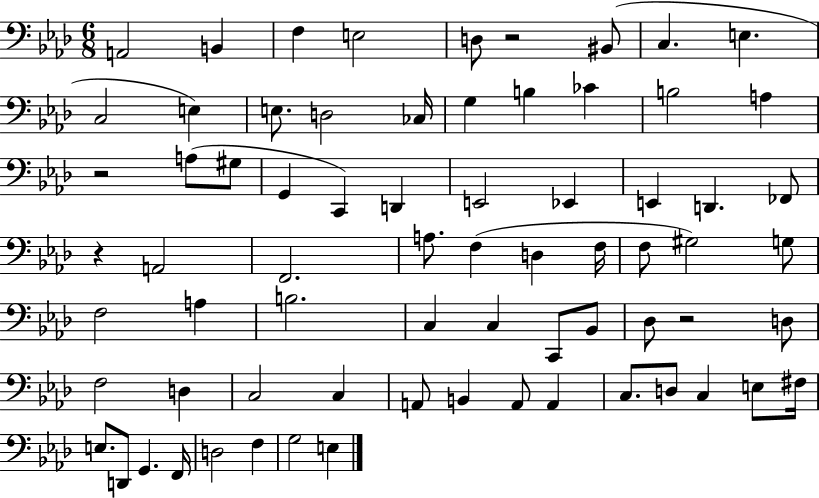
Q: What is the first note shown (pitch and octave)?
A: A2